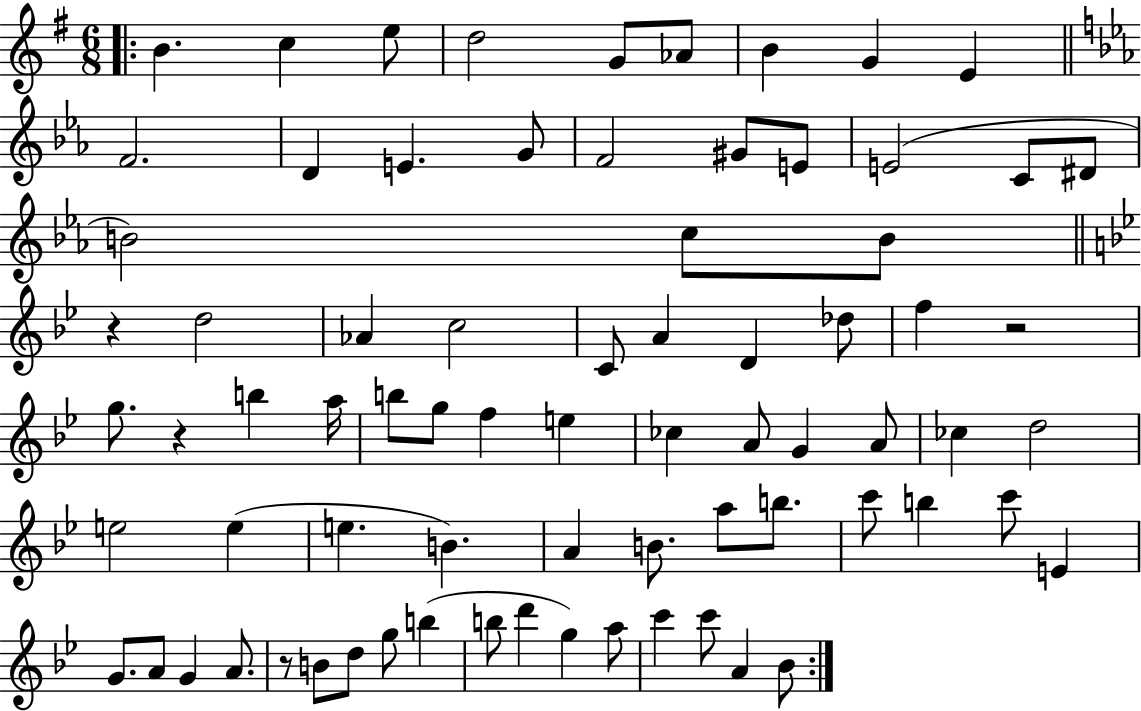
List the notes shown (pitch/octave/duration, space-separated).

B4/q. C5/q E5/e D5/h G4/e Ab4/e B4/q G4/q E4/q F4/h. D4/q E4/q. G4/e F4/h G#4/e E4/e E4/h C4/e D#4/e B4/h C5/e B4/e R/q D5/h Ab4/q C5/h C4/e A4/q D4/q Db5/e F5/q R/h G5/e. R/q B5/q A5/s B5/e G5/e F5/q E5/q Cb5/q A4/e G4/q A4/e Cb5/q D5/h E5/h E5/q E5/q. B4/q. A4/q B4/e. A5/e B5/e. C6/e B5/q C6/e E4/q G4/e. A4/e G4/q A4/e. R/e B4/e D5/e G5/e B5/q B5/e D6/q G5/q A5/e C6/q C6/e A4/q Bb4/e